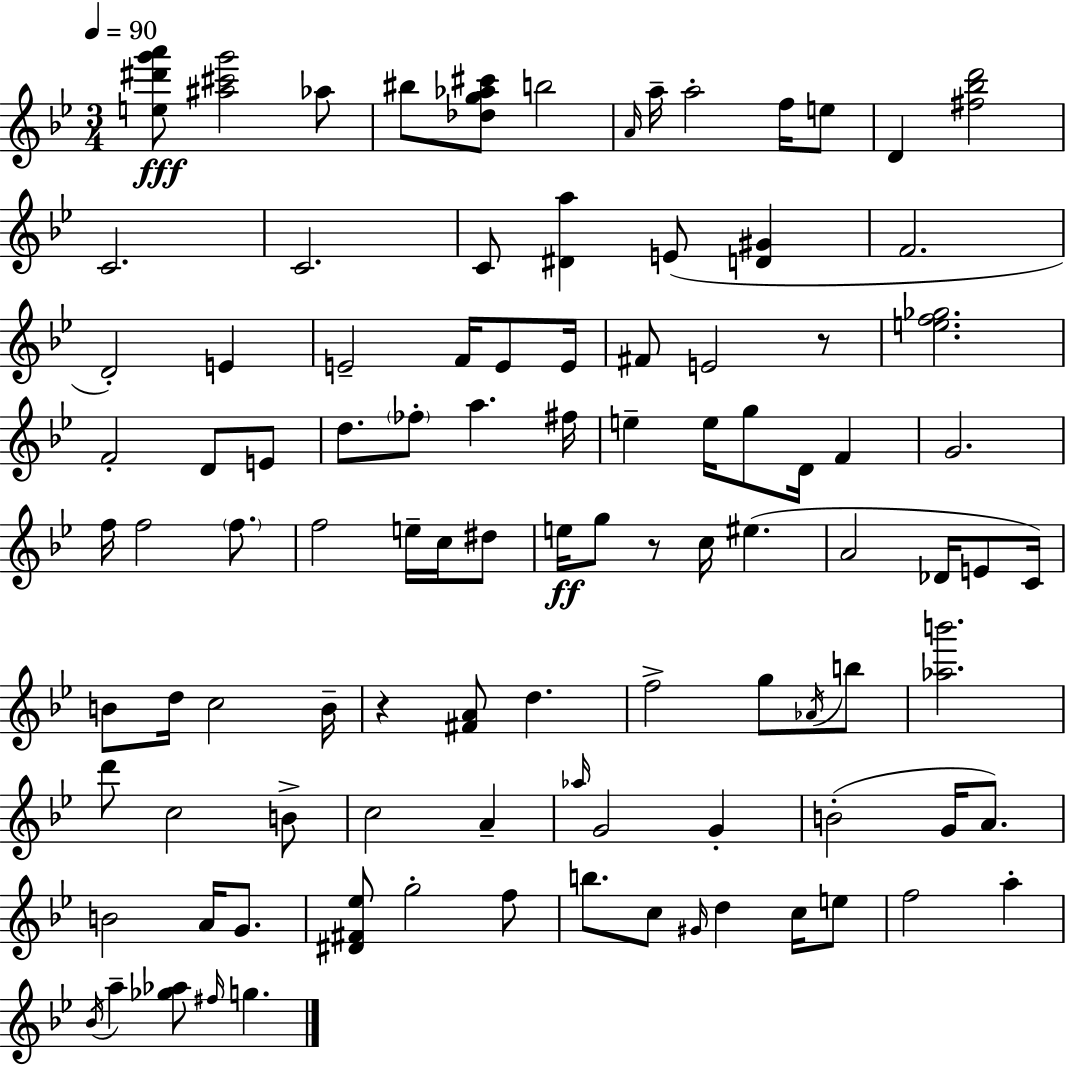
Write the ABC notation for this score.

X:1
T:
M:3/4
L:1/8
Q:1/4=90
K:Gm
!fff![=e^d'g'a'] [^a^c'g']4 _a | ^b [_dg_a^c'] =b4 | {A/2} !tenuto!a/2 .a4 f/2 =e | D2 [^fbd']4 |
C6 | C6 | C [^Da]2 (=E [=D^G]2 | F6 |
.D4) =E2 | !tenuto!=E4 F/2 =E =E/2 | ^F =E4 z | [=ef_g]6 |
.F4 D =E | d3/2 ._f a3 ^f/2 | !tenuto!=e2 =e/2 g D/2 F2 | G6 |
f/2 f4 f3/2 | f4 !tenuto!=e/2 c/2 ^d | !ff!=e/2 g z c/2 (^e3 | A4 _D/2 =E C/2) |
=B d/2 c4 !tenuto!=B/2 | z2 [^FA] d3 | !accent!f4 g {/_A/2} =b | [_a=b']6 |
d' c4 !accent!=B | c4 !tenuto!A2 | {_a/2} G4 .G2 | (.=B4 G/2 A3/2) |
=B4 A/2 G3/2 | [^D^Fe] .g4 =f | =b3/2 c {^G/2} d2 c/2 =e | f4 .a2 |
{/B/2} !tenuto!a2 [_g_a] {^f/2} =g3 |]